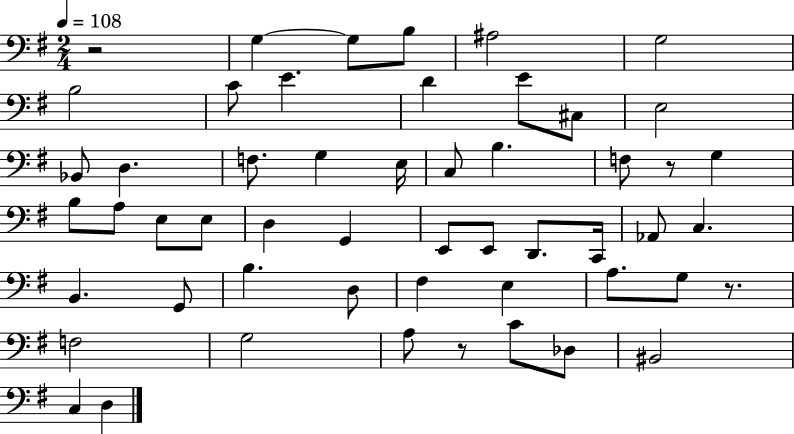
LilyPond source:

{
  \clef bass
  \numericTimeSignature
  \time 2/4
  \key g \major
  \tempo 4 = 108
  r2 | g4~ g8 b8 | ais2 | g2 | \break b2 | c'8 e'4. | d'4 e'8 cis8 | e2 | \break bes,8 d4. | f8. g4 e16 | c8 b4. | f8 r8 g4 | \break b8 a8 e8 e8 | d4 g,4 | e,8 e,8 d,8. c,16 | aes,8 c4. | \break b,4. g,8 | b4. d8 | fis4 e4 | a8. g8 r8. | \break f2 | g2 | a8 r8 c'8 des8 | bis,2 | \break c4 d4 | \bar "|."
}